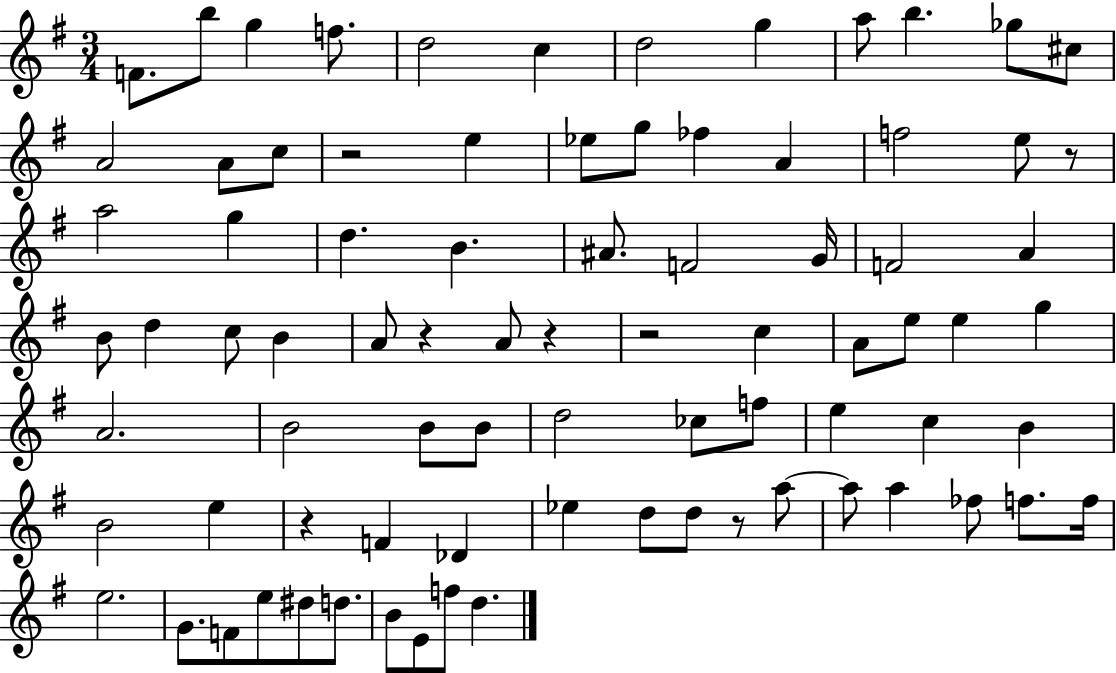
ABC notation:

X:1
T:
M:3/4
L:1/8
K:G
=F3/2 b g2 =f3/2 | d4 c2 | d4 g2 | a b3 _g ^c |
A4 A c | z4 e2 | _e g _f2 A2 | =f4 e z |
a4 g2 | d3 B3 | ^A3/2 =F4 G/2 | =F4 A2 |
B d2 c B2 | A z2 A z2 | z4 c2 | A e e2 g2 |
A6 | B4 B B | d4 _c =f | e2 c2 B2 |
B4 e2 | z2 =F2 _D2 | _e2 d d z a- | a a2 _f =f3/2 =f/2 |
e6 | G3/2 =F e ^d =d3/2 | B E =f d3 |]